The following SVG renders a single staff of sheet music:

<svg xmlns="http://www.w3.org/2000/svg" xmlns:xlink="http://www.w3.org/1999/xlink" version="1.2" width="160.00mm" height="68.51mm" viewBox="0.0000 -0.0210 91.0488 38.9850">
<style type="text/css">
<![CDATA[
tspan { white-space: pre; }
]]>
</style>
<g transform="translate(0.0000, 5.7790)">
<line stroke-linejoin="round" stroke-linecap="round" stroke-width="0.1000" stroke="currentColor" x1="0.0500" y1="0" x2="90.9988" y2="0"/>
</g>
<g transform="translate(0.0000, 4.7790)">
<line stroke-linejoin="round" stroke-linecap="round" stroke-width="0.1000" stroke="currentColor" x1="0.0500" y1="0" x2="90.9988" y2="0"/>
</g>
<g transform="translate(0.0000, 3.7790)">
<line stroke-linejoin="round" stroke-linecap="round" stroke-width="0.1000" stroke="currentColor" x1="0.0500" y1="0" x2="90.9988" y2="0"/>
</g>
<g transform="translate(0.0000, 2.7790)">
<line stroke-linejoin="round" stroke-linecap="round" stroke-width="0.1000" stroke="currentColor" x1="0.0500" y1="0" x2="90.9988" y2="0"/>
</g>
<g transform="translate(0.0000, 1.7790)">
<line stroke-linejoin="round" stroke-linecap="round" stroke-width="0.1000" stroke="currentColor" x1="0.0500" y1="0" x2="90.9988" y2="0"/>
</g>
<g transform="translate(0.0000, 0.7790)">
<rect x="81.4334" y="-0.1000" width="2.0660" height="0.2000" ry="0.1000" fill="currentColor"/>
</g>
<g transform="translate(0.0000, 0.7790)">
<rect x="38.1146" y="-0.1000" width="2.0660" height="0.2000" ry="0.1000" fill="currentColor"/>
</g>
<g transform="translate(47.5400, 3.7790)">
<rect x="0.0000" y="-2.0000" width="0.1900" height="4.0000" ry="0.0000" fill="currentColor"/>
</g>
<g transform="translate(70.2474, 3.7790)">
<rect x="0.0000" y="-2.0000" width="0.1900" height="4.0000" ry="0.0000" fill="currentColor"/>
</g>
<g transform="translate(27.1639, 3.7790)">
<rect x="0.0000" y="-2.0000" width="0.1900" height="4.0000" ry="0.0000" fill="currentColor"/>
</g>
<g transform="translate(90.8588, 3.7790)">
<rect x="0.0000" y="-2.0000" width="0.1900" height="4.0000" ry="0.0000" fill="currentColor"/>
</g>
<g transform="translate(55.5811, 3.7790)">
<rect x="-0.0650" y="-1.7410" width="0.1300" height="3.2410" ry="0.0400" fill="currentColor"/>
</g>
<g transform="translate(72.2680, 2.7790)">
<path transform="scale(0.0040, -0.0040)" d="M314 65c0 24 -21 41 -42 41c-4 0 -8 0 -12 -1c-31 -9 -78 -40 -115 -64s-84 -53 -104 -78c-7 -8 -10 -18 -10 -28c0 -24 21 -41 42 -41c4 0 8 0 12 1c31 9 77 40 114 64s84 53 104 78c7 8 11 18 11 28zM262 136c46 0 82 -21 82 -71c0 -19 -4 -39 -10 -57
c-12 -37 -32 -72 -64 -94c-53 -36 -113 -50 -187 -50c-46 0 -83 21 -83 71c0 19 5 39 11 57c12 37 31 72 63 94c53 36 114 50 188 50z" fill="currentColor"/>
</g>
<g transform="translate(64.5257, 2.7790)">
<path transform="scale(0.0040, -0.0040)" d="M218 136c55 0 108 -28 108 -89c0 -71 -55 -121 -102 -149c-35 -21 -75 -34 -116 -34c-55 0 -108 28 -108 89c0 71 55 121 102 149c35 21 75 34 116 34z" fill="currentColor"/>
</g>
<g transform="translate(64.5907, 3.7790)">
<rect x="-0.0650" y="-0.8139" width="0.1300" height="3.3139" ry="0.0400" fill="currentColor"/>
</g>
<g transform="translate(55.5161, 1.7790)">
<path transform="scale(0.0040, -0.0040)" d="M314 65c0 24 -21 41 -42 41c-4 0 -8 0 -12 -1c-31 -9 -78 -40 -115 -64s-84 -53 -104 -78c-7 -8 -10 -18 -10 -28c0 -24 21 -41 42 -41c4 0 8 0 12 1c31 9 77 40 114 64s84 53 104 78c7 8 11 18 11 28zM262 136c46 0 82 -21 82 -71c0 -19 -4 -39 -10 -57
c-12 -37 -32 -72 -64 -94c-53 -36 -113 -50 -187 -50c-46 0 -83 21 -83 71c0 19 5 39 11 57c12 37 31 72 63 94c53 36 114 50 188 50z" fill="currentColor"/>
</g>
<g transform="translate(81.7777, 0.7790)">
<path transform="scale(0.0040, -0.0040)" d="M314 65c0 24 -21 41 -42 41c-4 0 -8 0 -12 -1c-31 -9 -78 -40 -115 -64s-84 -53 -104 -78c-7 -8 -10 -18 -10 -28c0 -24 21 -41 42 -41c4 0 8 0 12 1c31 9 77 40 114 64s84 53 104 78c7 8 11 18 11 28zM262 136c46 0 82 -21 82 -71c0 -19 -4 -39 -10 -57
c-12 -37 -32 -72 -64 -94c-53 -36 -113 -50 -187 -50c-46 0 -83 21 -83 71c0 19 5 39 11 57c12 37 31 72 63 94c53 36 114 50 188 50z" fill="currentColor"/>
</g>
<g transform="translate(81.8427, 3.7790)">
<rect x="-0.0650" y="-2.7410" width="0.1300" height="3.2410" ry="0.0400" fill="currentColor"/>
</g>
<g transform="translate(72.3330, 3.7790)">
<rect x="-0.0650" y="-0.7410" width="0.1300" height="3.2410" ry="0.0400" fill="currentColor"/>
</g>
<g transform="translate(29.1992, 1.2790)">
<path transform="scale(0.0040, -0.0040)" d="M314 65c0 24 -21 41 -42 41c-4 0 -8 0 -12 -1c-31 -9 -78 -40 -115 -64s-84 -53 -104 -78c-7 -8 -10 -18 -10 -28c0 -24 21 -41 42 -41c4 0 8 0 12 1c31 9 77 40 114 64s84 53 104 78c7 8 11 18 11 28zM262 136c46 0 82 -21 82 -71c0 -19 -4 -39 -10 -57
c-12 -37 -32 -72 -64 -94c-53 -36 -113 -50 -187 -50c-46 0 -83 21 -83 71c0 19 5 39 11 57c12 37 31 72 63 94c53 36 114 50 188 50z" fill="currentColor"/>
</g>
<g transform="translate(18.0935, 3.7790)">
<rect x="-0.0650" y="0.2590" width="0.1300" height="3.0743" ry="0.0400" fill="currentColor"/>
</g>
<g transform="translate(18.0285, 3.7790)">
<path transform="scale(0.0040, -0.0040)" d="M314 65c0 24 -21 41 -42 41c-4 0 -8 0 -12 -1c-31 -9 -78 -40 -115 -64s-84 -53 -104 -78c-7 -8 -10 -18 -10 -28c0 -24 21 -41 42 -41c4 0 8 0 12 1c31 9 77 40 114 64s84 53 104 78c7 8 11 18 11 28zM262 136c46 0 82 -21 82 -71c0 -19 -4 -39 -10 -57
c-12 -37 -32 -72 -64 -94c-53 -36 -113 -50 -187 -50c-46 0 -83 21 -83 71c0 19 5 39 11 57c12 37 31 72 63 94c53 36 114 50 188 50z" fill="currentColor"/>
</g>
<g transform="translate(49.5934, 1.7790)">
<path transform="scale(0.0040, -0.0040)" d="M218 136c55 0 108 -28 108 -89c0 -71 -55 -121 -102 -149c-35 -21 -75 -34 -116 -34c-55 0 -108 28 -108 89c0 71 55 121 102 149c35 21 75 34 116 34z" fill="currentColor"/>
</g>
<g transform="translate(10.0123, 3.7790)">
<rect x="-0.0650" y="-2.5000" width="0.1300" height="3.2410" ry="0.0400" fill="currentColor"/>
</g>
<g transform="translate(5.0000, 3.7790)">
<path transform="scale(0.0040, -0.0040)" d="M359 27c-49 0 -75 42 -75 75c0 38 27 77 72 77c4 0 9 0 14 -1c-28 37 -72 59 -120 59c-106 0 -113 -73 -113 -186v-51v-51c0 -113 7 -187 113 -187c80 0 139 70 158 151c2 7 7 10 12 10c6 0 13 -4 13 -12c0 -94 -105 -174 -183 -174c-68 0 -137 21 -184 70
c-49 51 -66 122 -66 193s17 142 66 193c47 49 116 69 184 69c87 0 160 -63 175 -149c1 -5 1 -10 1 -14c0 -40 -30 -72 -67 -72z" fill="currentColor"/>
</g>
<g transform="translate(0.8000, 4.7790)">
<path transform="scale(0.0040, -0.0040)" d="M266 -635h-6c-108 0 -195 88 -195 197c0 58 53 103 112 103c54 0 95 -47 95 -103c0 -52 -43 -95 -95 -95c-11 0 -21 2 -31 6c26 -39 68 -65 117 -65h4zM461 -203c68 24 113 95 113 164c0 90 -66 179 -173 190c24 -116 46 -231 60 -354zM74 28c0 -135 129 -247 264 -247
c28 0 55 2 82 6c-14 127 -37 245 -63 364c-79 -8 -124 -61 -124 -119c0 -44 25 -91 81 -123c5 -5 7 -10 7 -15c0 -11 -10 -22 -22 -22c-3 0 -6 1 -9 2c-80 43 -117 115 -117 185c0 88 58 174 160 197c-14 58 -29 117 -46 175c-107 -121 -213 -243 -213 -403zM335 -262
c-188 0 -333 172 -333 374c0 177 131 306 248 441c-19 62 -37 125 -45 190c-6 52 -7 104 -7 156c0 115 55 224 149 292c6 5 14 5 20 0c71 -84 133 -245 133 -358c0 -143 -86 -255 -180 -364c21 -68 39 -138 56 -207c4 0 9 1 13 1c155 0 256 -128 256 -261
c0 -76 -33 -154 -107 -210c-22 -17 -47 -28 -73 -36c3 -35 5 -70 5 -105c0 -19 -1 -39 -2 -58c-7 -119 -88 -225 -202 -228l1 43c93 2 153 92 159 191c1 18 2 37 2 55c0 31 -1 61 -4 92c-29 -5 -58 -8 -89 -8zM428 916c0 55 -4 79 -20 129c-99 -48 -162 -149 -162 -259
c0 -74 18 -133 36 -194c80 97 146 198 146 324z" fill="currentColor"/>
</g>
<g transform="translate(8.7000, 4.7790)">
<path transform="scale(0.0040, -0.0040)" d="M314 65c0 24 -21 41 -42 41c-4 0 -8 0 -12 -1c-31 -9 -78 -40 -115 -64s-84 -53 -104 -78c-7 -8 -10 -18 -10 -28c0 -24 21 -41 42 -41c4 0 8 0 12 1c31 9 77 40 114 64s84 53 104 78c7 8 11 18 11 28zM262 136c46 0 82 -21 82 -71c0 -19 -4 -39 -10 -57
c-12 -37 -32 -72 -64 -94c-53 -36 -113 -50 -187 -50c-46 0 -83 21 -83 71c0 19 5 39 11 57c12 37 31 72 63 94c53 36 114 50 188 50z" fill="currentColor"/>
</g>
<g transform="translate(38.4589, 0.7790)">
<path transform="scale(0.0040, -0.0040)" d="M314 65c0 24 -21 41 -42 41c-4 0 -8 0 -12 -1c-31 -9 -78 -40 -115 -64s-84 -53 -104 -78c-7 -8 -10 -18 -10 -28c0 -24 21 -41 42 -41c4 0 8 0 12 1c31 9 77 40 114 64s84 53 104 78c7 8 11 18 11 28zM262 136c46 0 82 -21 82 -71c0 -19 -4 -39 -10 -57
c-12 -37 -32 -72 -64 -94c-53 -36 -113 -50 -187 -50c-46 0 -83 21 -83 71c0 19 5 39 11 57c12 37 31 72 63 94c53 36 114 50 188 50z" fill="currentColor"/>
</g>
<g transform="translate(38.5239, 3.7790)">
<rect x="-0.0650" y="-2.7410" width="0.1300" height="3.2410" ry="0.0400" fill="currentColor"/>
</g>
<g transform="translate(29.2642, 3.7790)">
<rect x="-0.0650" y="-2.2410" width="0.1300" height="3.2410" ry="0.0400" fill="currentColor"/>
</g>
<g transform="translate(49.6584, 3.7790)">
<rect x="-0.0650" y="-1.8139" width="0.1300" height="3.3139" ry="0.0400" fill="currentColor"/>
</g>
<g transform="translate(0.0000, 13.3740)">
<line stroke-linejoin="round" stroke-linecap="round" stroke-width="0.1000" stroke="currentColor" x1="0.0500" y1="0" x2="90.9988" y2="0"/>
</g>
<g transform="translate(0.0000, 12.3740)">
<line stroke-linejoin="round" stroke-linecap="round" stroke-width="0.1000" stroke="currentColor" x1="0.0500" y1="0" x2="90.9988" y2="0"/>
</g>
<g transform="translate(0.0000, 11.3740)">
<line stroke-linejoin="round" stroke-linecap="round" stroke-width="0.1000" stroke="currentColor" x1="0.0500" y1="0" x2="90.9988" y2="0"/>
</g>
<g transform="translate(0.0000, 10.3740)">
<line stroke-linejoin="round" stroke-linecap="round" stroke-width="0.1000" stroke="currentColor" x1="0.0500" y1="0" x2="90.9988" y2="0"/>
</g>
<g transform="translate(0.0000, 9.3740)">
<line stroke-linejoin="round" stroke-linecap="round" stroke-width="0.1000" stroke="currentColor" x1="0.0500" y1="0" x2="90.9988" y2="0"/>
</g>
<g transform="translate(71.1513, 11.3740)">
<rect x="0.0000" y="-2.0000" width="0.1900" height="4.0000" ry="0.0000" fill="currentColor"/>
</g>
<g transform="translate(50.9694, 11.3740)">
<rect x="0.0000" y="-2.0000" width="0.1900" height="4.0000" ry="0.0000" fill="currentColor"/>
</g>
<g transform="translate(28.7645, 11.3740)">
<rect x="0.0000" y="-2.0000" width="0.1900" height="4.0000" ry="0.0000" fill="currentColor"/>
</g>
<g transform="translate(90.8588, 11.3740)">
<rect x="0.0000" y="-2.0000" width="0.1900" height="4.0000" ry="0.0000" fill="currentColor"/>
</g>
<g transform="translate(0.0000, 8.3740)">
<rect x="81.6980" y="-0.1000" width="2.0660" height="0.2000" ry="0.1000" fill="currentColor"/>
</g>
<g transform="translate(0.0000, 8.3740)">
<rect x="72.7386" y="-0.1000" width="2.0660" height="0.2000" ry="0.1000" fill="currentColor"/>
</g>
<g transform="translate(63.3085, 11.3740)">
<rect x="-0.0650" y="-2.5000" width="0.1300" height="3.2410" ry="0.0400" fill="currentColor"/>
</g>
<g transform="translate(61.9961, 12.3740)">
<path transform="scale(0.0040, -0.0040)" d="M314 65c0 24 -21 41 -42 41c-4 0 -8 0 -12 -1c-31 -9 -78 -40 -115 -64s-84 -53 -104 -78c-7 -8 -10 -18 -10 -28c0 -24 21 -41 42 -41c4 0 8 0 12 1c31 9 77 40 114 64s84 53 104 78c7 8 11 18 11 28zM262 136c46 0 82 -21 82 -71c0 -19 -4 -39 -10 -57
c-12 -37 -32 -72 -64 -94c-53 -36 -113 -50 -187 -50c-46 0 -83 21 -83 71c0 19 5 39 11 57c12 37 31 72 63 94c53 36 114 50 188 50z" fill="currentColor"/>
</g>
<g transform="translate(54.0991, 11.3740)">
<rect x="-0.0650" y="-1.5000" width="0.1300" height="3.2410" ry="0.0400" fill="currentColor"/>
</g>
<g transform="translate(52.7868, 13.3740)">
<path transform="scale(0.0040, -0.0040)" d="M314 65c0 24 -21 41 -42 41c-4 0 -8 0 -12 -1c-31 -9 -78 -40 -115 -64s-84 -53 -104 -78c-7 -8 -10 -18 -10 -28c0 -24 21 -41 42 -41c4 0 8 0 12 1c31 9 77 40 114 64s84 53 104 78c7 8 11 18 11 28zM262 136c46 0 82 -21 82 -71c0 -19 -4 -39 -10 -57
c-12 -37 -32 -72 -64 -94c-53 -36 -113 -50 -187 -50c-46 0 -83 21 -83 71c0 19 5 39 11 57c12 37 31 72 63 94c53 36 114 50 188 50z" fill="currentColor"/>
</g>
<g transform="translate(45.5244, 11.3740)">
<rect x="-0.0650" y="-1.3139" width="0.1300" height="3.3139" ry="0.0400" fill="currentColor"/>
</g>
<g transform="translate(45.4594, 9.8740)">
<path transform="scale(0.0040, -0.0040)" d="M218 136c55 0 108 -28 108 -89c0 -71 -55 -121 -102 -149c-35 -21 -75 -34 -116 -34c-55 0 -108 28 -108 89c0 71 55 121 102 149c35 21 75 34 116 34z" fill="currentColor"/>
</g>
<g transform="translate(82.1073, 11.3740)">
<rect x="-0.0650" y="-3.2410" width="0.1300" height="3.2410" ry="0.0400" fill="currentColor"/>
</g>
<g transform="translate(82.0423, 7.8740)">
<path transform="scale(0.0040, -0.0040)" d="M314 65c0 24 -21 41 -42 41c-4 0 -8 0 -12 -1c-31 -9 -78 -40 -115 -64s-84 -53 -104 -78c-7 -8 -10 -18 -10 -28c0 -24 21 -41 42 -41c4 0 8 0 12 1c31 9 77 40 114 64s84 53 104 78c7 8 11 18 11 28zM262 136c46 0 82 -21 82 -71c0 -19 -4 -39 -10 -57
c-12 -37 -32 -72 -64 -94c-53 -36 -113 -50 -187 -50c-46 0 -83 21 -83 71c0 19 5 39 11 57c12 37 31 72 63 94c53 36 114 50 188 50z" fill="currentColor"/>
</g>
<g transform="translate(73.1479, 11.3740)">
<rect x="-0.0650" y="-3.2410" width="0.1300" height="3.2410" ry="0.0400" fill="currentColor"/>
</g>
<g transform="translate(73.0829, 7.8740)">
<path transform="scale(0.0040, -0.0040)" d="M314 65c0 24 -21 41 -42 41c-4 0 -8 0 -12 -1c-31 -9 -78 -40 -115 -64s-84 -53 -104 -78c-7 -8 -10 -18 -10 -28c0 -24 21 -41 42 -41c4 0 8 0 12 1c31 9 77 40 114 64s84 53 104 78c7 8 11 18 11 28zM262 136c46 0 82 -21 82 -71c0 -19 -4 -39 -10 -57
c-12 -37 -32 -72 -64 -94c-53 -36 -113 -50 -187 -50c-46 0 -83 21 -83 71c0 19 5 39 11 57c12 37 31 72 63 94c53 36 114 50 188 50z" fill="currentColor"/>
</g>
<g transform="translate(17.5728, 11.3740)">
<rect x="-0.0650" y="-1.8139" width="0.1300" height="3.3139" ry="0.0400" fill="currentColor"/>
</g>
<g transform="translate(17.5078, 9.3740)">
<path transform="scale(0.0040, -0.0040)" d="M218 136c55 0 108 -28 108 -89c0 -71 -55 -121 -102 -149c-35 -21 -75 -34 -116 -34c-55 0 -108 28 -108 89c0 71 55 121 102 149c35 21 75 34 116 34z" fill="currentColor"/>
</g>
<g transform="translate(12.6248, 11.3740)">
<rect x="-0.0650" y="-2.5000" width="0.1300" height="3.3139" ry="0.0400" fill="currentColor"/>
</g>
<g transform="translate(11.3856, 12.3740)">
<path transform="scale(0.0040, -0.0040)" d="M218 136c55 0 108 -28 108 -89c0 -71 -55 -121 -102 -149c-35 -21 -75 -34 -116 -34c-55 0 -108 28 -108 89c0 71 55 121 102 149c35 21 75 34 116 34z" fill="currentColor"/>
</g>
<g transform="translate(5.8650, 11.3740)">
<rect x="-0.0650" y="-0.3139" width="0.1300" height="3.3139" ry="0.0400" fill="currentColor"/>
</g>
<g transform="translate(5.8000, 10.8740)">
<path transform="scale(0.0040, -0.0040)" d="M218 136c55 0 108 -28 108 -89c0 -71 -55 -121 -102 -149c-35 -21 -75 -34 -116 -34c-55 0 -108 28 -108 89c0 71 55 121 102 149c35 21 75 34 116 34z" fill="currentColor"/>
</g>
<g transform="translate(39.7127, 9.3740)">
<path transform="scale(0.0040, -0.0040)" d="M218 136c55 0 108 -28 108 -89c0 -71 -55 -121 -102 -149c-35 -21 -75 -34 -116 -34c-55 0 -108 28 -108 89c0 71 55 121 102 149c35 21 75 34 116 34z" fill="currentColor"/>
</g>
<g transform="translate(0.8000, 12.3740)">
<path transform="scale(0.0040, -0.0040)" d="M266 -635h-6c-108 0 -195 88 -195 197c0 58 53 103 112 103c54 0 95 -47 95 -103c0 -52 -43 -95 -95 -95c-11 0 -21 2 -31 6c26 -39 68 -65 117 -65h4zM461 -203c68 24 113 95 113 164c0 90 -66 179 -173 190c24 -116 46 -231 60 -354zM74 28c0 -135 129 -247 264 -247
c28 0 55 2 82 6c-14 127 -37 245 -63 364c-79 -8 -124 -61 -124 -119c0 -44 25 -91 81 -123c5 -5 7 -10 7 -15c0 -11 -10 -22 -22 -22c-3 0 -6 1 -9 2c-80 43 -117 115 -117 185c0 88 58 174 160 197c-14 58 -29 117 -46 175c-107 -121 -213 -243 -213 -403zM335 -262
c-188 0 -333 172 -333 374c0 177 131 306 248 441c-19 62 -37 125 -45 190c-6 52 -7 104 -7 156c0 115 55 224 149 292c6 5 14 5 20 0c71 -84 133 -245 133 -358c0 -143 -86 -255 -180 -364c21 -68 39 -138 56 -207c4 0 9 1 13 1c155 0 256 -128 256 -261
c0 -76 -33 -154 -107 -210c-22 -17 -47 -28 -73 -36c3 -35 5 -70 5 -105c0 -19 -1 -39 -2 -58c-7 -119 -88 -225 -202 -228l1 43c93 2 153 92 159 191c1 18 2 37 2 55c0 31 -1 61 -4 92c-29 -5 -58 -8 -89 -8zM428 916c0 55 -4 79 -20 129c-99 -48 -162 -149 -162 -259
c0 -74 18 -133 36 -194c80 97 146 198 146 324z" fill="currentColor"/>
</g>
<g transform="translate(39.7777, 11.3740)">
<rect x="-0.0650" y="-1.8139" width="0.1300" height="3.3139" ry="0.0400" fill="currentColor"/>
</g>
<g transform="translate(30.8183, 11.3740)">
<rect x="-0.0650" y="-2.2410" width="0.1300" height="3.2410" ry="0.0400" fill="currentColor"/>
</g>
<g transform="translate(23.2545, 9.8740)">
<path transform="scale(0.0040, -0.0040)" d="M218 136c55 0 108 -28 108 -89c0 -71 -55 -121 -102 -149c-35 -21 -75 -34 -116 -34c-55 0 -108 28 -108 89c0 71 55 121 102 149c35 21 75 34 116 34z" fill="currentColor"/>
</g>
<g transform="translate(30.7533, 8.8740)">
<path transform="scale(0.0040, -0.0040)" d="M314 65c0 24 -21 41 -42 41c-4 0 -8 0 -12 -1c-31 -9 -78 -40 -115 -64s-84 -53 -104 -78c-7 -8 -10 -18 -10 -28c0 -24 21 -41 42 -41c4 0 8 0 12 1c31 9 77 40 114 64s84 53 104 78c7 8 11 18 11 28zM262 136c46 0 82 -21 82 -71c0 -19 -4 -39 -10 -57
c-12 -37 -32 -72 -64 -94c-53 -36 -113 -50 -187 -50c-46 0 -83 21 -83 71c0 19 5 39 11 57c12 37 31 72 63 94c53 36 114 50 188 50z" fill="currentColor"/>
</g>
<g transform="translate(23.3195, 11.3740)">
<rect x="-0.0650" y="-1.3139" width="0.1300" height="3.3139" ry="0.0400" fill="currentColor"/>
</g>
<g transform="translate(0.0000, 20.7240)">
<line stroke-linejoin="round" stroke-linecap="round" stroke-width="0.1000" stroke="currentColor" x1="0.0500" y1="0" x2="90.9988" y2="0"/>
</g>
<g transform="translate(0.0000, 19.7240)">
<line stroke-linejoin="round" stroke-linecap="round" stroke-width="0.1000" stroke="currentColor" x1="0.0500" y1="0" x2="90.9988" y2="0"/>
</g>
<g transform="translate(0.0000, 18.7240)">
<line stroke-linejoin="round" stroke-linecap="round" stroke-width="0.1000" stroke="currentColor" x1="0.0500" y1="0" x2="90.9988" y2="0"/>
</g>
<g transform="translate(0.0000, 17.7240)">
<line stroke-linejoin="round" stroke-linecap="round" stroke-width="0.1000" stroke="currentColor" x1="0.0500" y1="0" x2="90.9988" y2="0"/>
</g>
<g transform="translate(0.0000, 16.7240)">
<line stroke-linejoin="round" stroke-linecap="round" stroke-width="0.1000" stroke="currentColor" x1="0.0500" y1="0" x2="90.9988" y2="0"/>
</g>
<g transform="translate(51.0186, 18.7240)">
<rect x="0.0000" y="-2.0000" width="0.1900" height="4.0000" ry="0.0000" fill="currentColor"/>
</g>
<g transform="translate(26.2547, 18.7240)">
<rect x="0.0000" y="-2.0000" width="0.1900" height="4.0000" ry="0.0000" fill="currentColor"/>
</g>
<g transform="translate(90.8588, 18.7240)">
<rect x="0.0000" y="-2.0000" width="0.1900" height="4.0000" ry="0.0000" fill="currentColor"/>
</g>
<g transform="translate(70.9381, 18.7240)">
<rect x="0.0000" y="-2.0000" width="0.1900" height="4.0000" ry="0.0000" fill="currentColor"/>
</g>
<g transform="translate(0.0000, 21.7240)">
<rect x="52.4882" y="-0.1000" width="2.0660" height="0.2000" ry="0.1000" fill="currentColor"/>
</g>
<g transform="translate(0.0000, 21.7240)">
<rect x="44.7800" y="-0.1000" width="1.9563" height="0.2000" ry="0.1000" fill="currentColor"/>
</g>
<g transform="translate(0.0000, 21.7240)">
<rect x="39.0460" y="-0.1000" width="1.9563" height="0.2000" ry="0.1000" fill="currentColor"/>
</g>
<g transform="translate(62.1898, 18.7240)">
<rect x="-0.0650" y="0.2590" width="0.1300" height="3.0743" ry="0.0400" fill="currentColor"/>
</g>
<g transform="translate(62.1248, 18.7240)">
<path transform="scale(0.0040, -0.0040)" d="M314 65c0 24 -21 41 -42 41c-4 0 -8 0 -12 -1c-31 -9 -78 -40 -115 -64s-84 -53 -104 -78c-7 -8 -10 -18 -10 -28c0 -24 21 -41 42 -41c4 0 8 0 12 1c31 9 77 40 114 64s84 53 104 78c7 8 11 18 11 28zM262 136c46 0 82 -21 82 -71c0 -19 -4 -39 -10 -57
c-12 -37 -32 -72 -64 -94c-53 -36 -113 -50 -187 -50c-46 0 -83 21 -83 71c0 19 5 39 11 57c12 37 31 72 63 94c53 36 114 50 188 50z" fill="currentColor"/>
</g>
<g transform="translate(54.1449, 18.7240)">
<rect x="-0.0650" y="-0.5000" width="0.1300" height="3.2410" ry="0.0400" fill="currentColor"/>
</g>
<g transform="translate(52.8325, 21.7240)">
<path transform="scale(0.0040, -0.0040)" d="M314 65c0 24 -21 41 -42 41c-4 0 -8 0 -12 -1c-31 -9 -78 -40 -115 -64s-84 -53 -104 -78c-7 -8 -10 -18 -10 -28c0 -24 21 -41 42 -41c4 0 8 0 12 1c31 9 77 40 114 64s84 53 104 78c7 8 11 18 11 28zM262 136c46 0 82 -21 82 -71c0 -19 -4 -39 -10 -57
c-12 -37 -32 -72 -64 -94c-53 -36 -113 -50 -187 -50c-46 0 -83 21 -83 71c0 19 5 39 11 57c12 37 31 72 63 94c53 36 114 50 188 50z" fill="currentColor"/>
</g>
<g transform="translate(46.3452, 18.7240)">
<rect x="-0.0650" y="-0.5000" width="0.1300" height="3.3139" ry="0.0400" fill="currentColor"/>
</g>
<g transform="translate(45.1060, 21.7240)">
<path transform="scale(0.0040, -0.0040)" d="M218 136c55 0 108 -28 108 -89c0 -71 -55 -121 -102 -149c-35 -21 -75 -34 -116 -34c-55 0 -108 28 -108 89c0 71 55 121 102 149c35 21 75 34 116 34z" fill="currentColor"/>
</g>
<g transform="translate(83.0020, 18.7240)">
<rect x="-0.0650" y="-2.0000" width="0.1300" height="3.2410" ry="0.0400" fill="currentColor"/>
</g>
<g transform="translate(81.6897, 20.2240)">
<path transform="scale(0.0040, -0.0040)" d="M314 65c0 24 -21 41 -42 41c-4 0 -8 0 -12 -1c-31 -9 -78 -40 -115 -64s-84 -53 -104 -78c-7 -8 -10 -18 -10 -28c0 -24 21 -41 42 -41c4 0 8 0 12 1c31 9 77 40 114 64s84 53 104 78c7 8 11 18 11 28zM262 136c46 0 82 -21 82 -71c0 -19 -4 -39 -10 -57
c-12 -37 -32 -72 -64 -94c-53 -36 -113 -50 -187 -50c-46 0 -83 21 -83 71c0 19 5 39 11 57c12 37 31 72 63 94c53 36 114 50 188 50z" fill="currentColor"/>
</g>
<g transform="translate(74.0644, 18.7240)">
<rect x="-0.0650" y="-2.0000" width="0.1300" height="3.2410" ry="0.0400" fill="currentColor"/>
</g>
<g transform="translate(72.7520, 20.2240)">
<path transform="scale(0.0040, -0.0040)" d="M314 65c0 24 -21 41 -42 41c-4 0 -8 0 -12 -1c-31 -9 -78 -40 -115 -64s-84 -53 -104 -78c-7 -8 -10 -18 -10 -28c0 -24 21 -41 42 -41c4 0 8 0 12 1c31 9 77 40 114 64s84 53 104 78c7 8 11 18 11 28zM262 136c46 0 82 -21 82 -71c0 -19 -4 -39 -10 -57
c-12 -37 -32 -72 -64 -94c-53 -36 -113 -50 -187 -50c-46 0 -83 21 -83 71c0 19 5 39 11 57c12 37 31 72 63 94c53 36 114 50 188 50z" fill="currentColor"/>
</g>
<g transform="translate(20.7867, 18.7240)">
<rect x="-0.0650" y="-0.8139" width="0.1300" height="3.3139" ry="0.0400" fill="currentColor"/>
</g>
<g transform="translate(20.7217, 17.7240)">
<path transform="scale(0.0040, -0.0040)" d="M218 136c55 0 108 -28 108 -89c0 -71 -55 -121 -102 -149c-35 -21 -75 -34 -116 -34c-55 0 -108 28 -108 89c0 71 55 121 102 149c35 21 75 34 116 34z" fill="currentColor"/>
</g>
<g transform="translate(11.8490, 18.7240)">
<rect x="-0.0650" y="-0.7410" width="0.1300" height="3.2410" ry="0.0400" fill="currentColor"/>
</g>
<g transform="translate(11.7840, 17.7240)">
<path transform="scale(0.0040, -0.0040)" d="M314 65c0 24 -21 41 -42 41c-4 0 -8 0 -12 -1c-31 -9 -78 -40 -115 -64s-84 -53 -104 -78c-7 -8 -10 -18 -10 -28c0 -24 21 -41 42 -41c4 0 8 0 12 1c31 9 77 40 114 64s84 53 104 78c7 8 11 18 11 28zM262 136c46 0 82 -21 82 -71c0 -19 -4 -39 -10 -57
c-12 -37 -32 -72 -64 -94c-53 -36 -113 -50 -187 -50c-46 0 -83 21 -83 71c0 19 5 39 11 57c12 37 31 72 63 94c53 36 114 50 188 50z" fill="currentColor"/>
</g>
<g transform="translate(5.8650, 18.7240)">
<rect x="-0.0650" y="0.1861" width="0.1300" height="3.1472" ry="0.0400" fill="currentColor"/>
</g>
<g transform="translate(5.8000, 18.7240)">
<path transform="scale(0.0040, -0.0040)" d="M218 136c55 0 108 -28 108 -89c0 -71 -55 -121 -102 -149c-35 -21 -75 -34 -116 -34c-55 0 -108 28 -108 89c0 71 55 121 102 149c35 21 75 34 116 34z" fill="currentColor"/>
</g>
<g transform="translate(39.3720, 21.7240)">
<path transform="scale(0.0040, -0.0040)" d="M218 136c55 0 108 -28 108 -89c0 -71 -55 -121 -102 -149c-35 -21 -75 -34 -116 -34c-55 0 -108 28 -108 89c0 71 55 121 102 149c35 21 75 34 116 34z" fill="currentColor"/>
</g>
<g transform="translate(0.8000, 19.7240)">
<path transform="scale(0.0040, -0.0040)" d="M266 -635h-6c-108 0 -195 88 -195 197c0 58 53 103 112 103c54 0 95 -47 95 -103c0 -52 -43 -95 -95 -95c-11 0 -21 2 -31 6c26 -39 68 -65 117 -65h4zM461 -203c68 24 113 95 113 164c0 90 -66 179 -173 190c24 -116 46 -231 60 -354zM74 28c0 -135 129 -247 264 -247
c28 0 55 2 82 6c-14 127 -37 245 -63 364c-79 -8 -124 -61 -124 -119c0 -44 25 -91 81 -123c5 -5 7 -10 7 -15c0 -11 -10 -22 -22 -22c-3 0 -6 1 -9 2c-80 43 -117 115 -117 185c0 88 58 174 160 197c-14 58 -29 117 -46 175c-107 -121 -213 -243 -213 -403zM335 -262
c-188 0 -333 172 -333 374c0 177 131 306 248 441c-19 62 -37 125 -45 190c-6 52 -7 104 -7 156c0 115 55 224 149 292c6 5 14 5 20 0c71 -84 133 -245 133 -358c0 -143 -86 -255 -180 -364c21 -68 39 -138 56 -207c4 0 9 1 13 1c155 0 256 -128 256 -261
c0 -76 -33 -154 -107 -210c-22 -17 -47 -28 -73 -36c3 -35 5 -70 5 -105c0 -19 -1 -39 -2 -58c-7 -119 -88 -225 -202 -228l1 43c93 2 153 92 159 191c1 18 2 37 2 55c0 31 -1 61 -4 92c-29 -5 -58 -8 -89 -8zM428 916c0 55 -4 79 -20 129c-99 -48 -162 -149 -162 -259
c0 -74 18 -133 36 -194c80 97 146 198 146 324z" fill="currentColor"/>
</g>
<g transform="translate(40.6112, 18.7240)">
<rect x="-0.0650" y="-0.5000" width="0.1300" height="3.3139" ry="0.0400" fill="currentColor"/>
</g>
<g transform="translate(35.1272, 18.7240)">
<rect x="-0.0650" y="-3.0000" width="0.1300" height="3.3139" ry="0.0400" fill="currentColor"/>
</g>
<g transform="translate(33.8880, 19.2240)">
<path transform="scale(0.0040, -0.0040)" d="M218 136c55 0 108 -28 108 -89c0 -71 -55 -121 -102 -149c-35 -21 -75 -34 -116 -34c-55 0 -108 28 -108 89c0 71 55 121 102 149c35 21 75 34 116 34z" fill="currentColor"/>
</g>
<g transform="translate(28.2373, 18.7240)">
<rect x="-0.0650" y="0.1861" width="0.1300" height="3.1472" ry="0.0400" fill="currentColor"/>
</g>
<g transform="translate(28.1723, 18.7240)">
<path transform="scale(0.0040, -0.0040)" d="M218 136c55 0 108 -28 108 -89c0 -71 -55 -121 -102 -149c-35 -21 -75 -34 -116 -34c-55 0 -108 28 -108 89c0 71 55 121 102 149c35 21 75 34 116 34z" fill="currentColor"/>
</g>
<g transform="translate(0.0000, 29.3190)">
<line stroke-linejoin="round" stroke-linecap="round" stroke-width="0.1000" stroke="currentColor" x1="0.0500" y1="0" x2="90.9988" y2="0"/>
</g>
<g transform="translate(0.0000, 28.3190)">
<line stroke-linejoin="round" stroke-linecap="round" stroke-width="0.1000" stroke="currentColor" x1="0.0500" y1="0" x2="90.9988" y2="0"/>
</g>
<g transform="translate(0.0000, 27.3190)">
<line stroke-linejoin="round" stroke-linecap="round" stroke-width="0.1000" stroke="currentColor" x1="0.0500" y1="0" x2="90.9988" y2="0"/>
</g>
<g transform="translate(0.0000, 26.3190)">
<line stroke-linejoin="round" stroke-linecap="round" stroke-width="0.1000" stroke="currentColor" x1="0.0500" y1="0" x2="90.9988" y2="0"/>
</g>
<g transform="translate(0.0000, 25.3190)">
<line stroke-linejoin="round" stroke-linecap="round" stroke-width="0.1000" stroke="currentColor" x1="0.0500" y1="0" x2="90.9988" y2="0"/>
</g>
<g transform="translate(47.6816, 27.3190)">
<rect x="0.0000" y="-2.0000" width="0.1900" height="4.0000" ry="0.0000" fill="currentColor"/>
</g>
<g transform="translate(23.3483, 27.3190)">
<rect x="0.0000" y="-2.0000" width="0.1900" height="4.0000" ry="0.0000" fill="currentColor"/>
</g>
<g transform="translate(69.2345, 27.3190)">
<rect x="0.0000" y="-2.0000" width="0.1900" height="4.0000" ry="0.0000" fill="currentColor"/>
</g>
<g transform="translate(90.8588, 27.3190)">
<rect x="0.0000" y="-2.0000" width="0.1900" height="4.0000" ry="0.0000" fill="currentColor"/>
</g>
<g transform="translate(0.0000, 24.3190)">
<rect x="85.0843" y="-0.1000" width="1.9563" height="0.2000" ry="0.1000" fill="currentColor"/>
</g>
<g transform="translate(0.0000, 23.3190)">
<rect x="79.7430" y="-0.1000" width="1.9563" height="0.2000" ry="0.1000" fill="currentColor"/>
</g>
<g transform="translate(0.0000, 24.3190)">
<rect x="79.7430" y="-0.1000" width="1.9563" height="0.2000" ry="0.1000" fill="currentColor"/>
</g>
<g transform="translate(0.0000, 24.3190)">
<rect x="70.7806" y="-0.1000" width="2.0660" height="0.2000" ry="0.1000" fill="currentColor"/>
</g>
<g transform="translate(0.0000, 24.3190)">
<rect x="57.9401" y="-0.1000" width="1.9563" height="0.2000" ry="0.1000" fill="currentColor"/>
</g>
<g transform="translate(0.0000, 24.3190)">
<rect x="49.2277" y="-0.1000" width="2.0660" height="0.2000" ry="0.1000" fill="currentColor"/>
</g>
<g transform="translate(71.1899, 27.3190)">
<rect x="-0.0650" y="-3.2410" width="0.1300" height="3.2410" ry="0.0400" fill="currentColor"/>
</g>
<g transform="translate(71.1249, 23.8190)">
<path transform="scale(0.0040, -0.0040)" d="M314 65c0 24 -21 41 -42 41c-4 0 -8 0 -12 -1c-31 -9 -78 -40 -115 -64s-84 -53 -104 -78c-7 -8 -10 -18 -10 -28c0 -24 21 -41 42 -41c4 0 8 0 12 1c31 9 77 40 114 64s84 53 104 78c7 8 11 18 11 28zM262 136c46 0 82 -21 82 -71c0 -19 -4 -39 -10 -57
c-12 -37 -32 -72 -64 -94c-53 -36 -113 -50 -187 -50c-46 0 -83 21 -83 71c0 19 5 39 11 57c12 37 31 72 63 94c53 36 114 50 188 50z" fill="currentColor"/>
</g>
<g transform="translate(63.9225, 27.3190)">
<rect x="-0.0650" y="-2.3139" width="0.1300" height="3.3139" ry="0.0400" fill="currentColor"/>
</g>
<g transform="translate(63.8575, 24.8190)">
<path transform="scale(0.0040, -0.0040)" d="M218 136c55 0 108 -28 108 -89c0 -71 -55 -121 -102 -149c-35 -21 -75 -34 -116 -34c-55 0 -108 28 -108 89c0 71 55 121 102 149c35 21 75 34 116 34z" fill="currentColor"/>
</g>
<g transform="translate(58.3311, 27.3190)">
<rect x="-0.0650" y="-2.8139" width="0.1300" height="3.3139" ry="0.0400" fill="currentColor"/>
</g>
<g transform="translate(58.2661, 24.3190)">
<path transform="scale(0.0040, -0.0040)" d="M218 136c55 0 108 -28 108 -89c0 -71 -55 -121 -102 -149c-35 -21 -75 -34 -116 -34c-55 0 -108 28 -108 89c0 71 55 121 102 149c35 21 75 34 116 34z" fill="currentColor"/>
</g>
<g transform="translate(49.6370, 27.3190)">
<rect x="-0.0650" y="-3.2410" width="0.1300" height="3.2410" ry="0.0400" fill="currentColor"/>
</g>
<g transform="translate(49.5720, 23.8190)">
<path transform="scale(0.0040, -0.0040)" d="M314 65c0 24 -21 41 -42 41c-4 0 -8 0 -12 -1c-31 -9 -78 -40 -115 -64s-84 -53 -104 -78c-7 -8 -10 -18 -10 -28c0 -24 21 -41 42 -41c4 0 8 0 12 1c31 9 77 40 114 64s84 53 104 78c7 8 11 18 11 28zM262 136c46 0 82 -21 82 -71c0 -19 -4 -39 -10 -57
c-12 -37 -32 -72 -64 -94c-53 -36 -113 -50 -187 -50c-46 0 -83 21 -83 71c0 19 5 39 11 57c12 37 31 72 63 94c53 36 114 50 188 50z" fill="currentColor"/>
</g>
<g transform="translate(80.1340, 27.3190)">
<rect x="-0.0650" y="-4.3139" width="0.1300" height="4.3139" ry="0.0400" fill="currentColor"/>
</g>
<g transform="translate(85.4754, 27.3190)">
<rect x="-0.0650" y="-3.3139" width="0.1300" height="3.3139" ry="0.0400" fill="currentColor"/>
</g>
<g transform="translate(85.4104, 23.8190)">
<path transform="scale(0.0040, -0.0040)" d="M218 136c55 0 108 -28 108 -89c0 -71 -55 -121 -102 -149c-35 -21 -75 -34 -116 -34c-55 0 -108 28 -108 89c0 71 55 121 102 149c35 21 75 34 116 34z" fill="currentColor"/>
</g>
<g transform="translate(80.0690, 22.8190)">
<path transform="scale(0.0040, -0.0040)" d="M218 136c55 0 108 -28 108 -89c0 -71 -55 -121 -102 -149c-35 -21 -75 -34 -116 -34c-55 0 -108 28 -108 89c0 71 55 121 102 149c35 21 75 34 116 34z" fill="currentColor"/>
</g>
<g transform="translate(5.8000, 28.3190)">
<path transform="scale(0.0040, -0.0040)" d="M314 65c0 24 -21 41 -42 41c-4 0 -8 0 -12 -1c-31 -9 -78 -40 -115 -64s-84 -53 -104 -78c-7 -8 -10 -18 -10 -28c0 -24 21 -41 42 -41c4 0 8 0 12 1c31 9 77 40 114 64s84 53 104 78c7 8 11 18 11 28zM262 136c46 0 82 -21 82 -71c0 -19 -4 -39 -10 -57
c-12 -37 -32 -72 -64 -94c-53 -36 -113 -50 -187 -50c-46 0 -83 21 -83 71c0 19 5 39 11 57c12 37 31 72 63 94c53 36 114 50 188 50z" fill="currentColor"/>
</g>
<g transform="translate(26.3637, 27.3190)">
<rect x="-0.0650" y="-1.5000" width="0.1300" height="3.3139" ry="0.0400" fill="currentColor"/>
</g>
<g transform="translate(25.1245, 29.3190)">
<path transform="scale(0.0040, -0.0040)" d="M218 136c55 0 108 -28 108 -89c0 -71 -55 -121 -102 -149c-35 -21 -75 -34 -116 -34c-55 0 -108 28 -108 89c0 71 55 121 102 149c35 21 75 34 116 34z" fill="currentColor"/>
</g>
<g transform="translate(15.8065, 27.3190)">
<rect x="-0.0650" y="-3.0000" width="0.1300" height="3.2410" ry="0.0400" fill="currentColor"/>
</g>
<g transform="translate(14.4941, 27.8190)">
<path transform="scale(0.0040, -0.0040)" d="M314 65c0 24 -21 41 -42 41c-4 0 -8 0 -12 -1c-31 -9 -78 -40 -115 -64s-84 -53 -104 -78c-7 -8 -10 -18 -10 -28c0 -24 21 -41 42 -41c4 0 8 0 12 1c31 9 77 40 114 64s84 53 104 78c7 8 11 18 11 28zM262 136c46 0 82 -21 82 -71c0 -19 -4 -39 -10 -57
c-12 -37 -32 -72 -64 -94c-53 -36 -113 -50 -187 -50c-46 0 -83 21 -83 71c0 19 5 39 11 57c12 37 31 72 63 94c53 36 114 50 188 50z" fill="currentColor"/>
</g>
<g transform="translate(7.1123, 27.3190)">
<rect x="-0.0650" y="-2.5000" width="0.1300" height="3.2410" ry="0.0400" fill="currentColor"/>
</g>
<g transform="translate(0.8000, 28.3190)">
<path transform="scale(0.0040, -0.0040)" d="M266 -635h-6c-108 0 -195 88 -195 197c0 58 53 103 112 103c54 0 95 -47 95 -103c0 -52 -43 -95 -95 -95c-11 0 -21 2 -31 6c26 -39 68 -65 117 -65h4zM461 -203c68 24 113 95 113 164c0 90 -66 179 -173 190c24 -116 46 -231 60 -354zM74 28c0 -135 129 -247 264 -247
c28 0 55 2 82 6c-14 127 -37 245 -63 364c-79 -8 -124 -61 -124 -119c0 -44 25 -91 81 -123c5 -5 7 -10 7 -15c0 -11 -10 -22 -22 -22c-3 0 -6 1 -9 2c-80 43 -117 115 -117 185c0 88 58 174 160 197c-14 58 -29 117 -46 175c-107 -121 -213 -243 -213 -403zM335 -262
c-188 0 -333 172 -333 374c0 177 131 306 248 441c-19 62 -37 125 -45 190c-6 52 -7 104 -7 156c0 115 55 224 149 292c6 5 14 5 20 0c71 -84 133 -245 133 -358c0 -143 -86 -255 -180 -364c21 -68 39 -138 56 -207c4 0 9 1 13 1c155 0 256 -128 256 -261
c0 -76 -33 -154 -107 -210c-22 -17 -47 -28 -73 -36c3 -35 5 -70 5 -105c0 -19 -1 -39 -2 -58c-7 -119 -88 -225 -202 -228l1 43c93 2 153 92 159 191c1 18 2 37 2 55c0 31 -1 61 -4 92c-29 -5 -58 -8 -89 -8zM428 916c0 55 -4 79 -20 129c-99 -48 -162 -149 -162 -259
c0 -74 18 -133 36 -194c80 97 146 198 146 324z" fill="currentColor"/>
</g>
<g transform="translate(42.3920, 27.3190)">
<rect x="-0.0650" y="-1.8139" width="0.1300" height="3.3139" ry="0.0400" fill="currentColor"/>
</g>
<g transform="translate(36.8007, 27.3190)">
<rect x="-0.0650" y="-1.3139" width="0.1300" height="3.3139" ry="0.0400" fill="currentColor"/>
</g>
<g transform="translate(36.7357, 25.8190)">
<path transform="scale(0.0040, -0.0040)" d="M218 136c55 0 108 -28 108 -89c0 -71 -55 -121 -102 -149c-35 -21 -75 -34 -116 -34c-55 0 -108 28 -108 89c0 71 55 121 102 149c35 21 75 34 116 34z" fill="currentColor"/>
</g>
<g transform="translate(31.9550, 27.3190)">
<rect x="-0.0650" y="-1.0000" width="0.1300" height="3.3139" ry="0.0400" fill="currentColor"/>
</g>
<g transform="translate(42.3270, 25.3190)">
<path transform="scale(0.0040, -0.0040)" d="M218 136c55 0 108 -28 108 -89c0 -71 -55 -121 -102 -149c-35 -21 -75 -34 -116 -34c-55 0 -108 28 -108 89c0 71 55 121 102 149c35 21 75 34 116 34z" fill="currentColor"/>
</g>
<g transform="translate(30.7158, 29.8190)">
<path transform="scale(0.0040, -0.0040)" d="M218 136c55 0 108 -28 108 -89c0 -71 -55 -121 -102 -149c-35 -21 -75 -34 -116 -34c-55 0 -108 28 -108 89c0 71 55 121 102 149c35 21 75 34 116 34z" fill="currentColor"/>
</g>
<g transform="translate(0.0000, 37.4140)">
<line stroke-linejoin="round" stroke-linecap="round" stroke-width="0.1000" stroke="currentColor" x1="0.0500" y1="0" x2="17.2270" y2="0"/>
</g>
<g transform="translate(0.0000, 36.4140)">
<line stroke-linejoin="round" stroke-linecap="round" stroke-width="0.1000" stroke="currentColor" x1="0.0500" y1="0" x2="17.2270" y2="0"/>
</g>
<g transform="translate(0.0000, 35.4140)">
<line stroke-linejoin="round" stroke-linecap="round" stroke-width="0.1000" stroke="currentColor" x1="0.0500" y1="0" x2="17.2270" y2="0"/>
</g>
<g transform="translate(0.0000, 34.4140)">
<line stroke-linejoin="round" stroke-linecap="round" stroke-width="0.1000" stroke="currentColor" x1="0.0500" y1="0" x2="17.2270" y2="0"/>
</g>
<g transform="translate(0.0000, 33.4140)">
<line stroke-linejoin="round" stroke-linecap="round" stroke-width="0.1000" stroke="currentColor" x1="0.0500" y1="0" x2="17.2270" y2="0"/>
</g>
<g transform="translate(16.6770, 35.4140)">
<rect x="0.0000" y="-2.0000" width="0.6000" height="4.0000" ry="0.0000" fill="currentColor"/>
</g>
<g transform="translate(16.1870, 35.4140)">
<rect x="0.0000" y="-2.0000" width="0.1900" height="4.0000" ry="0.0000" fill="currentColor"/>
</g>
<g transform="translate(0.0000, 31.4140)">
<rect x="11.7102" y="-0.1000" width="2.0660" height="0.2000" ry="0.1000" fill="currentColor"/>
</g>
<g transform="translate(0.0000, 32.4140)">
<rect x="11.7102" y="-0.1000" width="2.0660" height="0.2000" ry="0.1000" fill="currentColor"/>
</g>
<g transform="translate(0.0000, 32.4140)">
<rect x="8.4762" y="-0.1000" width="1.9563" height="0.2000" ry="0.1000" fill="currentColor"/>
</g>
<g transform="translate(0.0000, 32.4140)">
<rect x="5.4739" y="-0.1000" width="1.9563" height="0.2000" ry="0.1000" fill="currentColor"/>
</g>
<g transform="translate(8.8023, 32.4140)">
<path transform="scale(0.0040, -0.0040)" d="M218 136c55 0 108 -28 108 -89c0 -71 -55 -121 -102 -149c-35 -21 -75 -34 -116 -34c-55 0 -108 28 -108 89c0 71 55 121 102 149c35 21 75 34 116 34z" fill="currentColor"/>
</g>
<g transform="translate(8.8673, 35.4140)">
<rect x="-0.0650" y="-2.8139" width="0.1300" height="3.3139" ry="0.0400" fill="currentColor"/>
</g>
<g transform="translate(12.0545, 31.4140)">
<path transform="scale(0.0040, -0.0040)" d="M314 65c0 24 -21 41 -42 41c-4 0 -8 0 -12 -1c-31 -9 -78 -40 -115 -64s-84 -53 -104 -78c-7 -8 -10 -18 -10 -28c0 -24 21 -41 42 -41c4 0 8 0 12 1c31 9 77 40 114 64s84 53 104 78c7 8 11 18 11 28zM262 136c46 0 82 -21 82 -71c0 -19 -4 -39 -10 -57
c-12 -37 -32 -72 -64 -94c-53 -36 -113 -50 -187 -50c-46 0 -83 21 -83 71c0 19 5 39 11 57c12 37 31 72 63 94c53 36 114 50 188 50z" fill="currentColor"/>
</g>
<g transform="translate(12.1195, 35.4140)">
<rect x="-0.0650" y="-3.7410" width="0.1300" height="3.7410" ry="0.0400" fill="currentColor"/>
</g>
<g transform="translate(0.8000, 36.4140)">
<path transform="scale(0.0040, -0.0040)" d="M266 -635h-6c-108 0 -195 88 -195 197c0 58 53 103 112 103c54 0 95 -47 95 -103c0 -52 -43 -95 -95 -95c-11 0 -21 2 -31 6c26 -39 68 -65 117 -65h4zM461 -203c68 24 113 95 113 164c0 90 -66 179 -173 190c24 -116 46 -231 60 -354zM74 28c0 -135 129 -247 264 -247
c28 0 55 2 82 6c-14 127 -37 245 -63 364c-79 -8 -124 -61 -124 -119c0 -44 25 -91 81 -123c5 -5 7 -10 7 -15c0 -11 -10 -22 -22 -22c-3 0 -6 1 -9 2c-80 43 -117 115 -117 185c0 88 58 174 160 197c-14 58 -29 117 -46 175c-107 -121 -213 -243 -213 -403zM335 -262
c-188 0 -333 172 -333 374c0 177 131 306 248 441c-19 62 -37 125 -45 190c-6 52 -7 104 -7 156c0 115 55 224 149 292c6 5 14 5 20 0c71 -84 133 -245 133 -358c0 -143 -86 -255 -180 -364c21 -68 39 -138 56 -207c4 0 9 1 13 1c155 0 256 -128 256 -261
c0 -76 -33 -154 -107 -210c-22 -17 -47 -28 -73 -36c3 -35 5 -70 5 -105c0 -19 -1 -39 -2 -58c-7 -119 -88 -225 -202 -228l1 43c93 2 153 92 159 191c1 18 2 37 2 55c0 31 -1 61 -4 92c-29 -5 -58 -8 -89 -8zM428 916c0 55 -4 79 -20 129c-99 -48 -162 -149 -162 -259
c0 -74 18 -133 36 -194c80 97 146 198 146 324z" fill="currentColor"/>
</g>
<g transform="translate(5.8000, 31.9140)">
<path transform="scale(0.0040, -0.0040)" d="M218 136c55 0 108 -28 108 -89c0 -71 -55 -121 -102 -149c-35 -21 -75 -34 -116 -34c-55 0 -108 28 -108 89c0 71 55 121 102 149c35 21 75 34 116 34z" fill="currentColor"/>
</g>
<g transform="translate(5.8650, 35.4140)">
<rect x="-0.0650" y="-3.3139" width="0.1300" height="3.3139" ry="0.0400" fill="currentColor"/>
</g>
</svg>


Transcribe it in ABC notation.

X:1
T:
M:C
L:1/8
K:C
G4 B4 | g4 a4 | f2 f4 d2 | d4 a4 |
c2 G2 f2 e2 | g4 f2 e2 | E4 G4 | b4 b4 |
B2 d4 d2 | B2 A2 C2 C2 | C4 B4 | F4 F4 |
G4 A4 | E2 D2 e2 f2 | b4 a2 g2 | b4 d'2 b2 |
b2 a2 c'4 |]